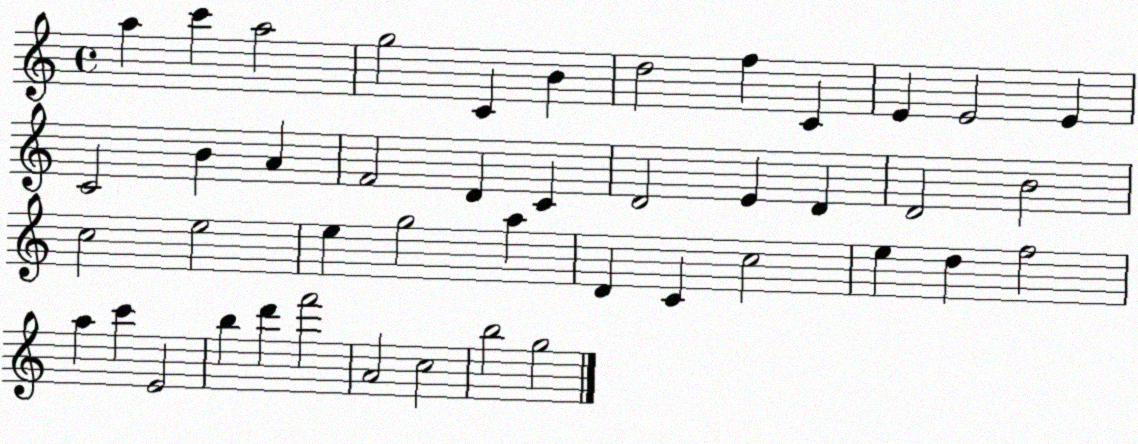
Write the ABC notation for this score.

X:1
T:
M:C
L:1/8
K:C
a2 c'2 a4 | g4 C2 B2 | d4 f2 C2 | E2 E4 E2 |
C4 B2 A2 | F4 D2 C2 | D4 E2 D2 | D4 B4 |
c4 e4 | e2 g4 a2 | D2 C2 c4 | e2 d2 f4 |
a2 c'2 E4 | b2 d'2 f'4 | A4 c4 | b4 g4 |]